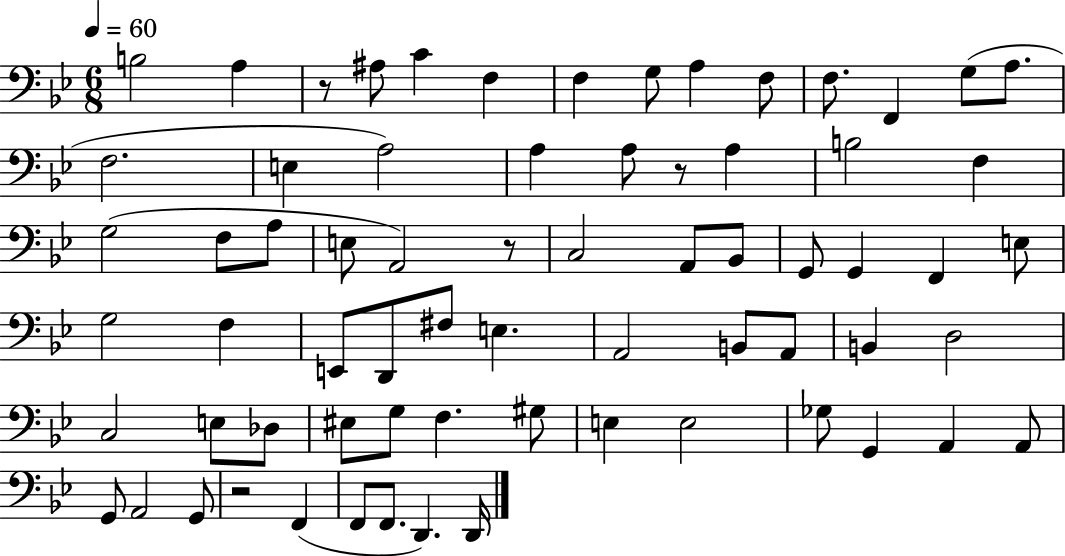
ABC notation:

X:1
T:
M:6/8
L:1/8
Q:1/4=60
K:Bb clef=bass
=B,4 A,2 | z ^A, C2 F,2 | F,2 G, A,2 F, | F,3/2 F,,2 (G, A,3/2 |
F,6 | =E,2 A,4) | A,2 A, z A,2 | =B,4 F,2 |
(G,4 F, A, | =E, A,,4) z | C,4 A,, B,, | G,, G,,2 F,,2 =E, |
G,4 F,2 | =E,, D,, ^F, =E,3 | A,,4 =B,, A,, | =B,,2 D,4 |
C,4 =E, _D, | ^E, G, F,3 ^G, | =E,2 =E,4 | _G, =G,,2 A,,2 A,, |
G,, A,,4 G,, | z4 (F,,2 | F,, F,,3/2 D,,3) D,,/2 |]